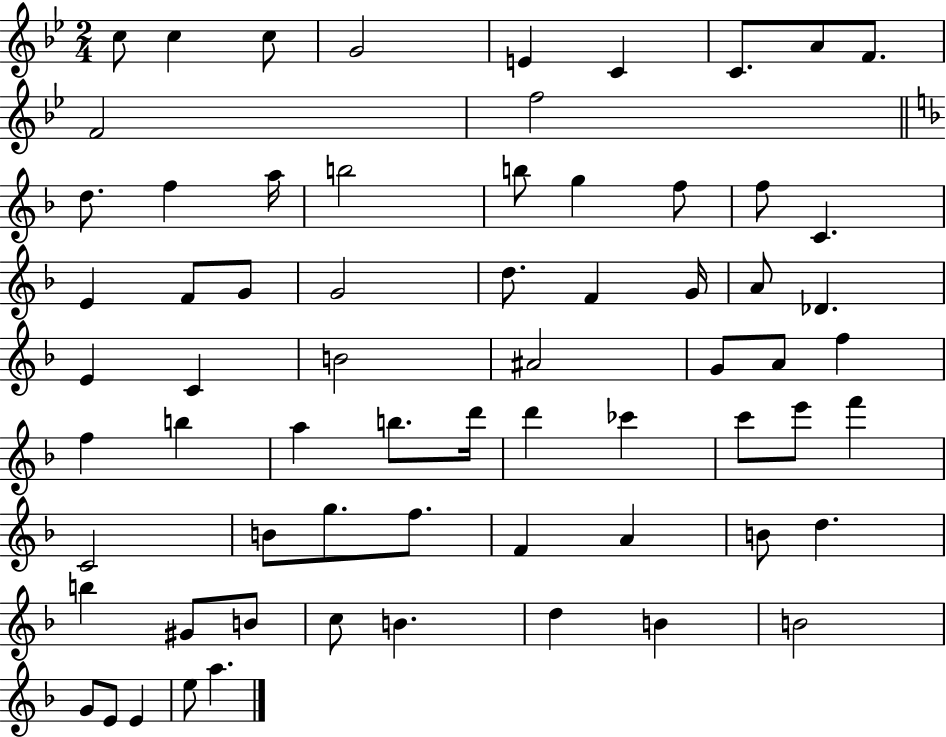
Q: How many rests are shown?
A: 0